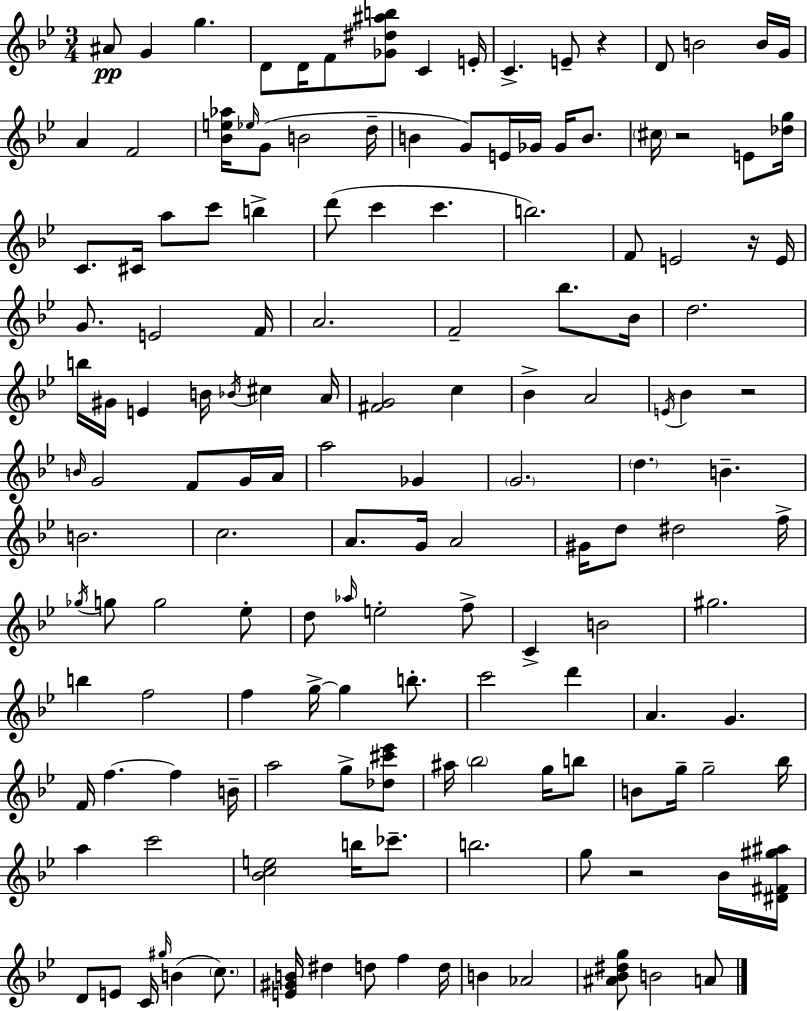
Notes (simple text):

A#4/e G4/q G5/q. D4/e D4/s F4/e [Gb4,D#5,A#5,B5]/e C4/q E4/s C4/q. E4/e R/q D4/e B4/h B4/s G4/s A4/q F4/h [Bb4,E5,Ab5]/s {Eb5/s} G4/e B4/h D5/s B4/q G4/e E4/s Gb4/s Gb4/s B4/e. C#5/s R/h E4/e [Db5,G5]/s C4/e. C#4/s A5/e C6/e B5/q D6/e C6/q C6/q. B5/h. F4/e E4/h R/s E4/s G4/e. E4/h F4/s A4/h. F4/h Bb5/e. Bb4/s D5/h. B5/s G#4/s E4/q B4/s {Bb4/s} C#5/q A4/s [F#4,G4]/h C5/q Bb4/q A4/h {E4/s} Bb4/q R/h {B4/s} G4/h F4/e G4/s A4/s A5/h Gb4/q G4/h. D5/q. B4/q. B4/h. C5/h. A4/e. G4/s A4/h G#4/s D5/e D#5/h F5/s {Gb5/s} G5/e G5/h Eb5/e D5/e {Ab5/s} E5/h F5/e C4/q B4/h G#5/h. B5/q F5/h F5/q G5/s G5/q B5/e. C6/h D6/q A4/q. G4/q. F4/s F5/q. F5/q B4/s A5/h G5/e [Db5,C#6,Eb6]/e A#5/s Bb5/h G5/s B5/e B4/e G5/s G5/h Bb5/s A5/q C6/h [Bb4,C5,E5]/h B5/s Cb6/e. B5/h. G5/e R/h Bb4/s [D#4,F#4,G#5,A#5]/s D4/e E4/e C4/s {G#5/s} B4/q C5/e. [E4,G#4,B4]/s D#5/q D5/e F5/q D5/s B4/q Ab4/h [A#4,Bb4,D#5,G5]/e B4/h A4/e